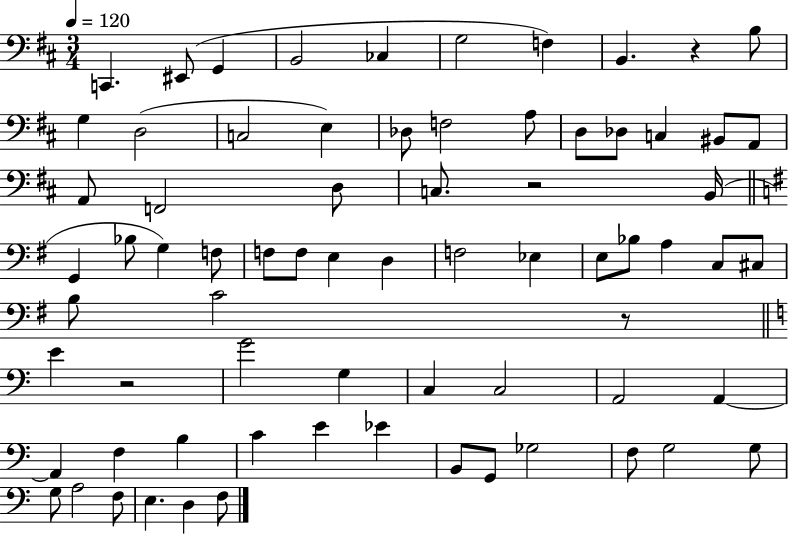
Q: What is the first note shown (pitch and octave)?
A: C2